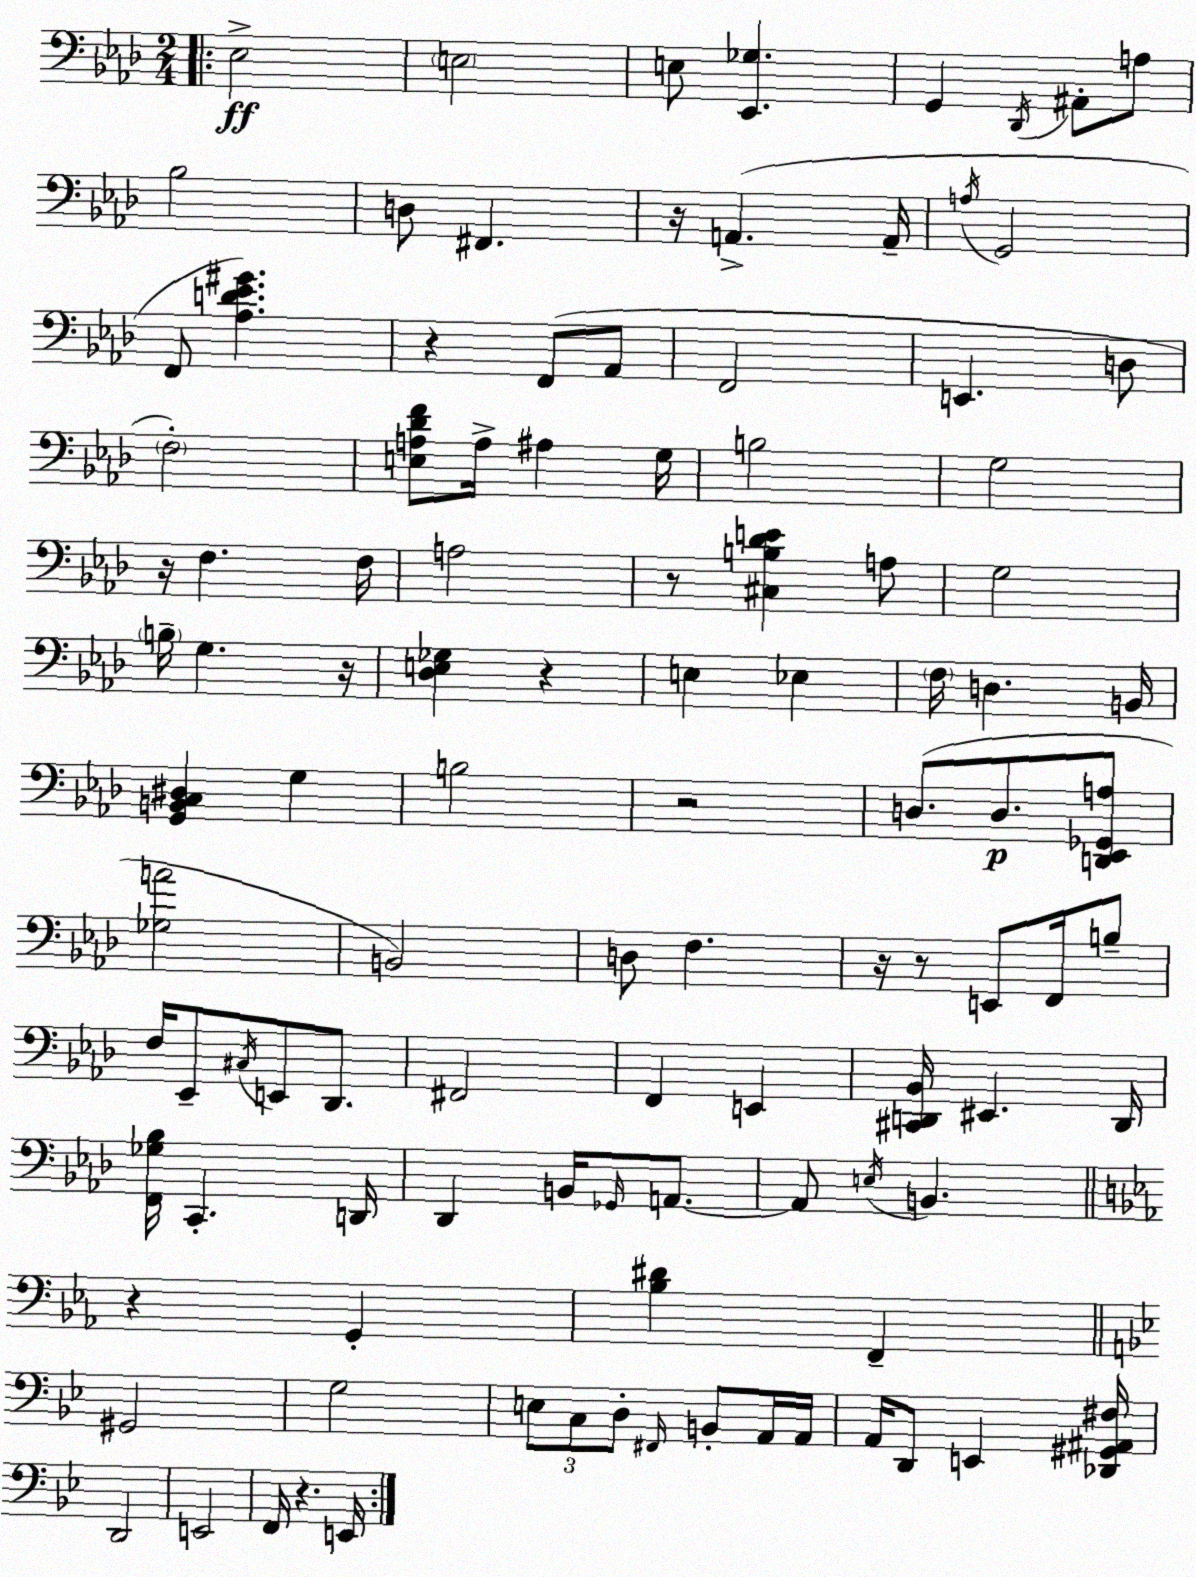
X:1
T:
M:2/4
L:1/8
K:Fm clef=bass
|: !ff!!accent!E,4 | =E,4 | =E, [_E,,_G,]3 | G,,2 {/D,,/2} .^A,, =A, |
B,4 | =D, ^F,,3 | z/2 (!accent!=A,,3 !tenuto!=A,,/2 | {/=A,/2} G,,4 |
F,, [A,=DE^G]3) | z2 (F,, A,, | F,,4 | =E,,3 =D, |
.F,4) | [=E,=A,DF] !accent!=A,/2 ^A,2 G,/2 | =B,4 | G,4 |
z/2 F,3 F,/2 | =A,4 | z [^C,=B,D=E]2 =A, | G,4 |
!tenuto!=B,/2 G,3 z/2 | [D,=E,_G,]2 z2 | =E,2 _E,2 | F,/2 =D,3 =B,,/2 |
[G,,=B,,C,^D,]2 G,2 | =B,4 | z4 | (=D,3/2 !p!=D,3/2 [=D,,E,,_G,,=A,] |
[_G,=A]4 | =B,,4) | =D, F,3 | z/2 z =E,, F,,/2 !tenuto!=B, |
F,/2 !tenuto!E,, {/^C,/2} =E,, D,,3/2 | ^F,,4 | F,,2 =E,,2 | [^C,,=D,,B,,]/2 ^E,,3 =D,,/2 |
[F,,_G,B,]/2 .C,,3 =D,,/2 | D,,2 =B,,/2 {_G,,/2} =A,,3/2- | =A,, {/=E,/2} =B,,3 ||
K:Cm clef=bass
z2 .G,,2 | [B,^D]2 !tenuto!F,,2 ||
K:Bb clef=bass
^G,,4 | G,4 | (3=E, C, .D, {^F,,/2} .=B,, A,,/2 A,,/2 | A,,/2 D,, =E,,2 [_D,,^G,,^A,,^F,]/2 |
D,,4 | =E,,4 | F,,/2 z3 =E,,/2 :|